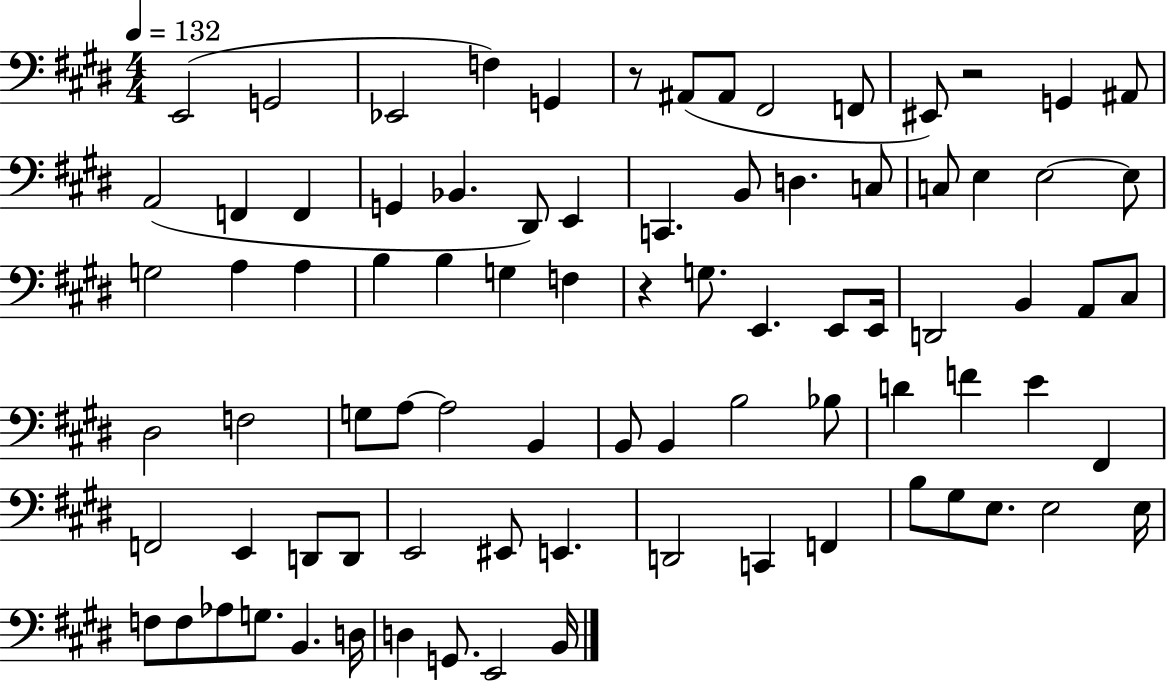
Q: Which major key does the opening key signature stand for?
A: E major